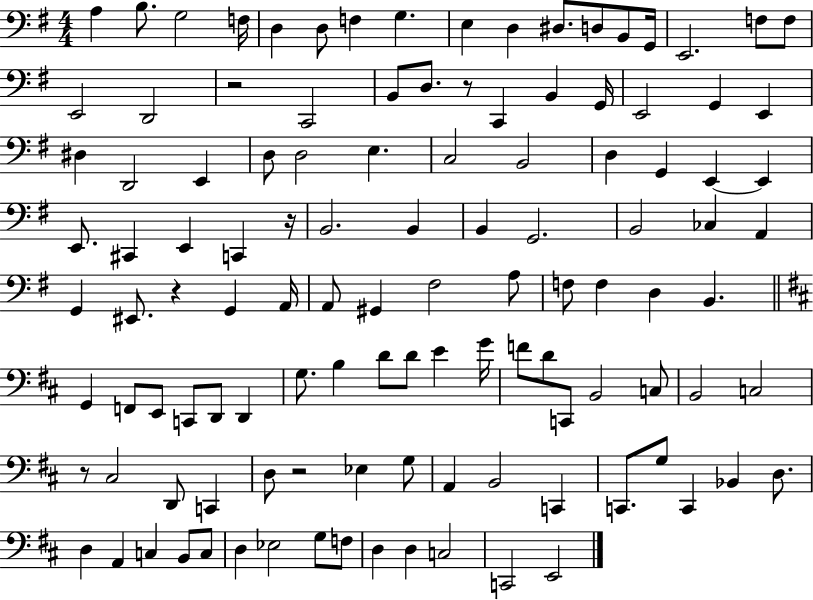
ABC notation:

X:1
T:
M:4/4
L:1/8
K:G clef=bass
A,2 B,3/2 G,4 =F,/2 | D,2 D, =F,2 G,3 | E,2 D,2 ^D,3/2 =D, B,, G,,/2 | E,,6 =F, =F, |
E,,4 D,,4 | z4 C,,4 | B,, D,3/2 z C,,2 B,,2 G,,/2 | E,,4 G,,2 E,,2 |
^D,2 =D,,4 E,,2 | D, D,4 E,3 | C,4 B,,4 | D,2 G,,2 E,,2- E,,2 |
E,,3/2 ^C,,2 E,,2 =C,,2 z/2 | B,,6 B,,2 | B,,2 G,,6 | B,,4 _C,2 A,,2 |
G,,2 ^E,,3/2 z2 G,,2 A,,/2 | A,, ^G,,2 F,4 A, | =F, =F,2 D,2 B,,3 ||
K:Bm clef=bass
G,,2 =F,, E,, =C,, D,, D,,2 | G,3/2 B,2 D D E2 G/2 | =F D =C,, B,,4 =C, | B,,4 =C,4 |
z C,4 D,, =C,,2 | D, z4 _E,2 G, | A,,2 B,,4 =C,,2 | =C,,3/2 G, =C,,2 _B,,2 D,3/2 |
D,2 A,,2 =C,2 B,, =C, | D,2 _E,4 G, =F, | D,2 D,2 =C,4 | =C,,4 E,,4 |]